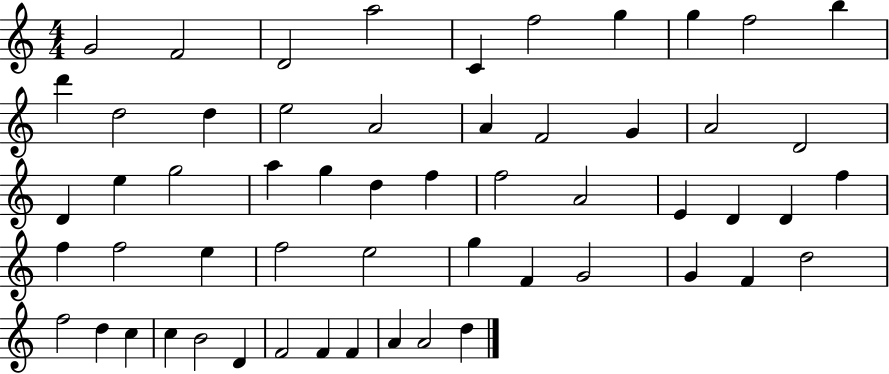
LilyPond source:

{
  \clef treble
  \numericTimeSignature
  \time 4/4
  \key c \major
  g'2 f'2 | d'2 a''2 | c'4 f''2 g''4 | g''4 f''2 b''4 | \break d'''4 d''2 d''4 | e''2 a'2 | a'4 f'2 g'4 | a'2 d'2 | \break d'4 e''4 g''2 | a''4 g''4 d''4 f''4 | f''2 a'2 | e'4 d'4 d'4 f''4 | \break f''4 f''2 e''4 | f''2 e''2 | g''4 f'4 g'2 | g'4 f'4 d''2 | \break f''2 d''4 c''4 | c''4 b'2 d'4 | f'2 f'4 f'4 | a'4 a'2 d''4 | \break \bar "|."
}